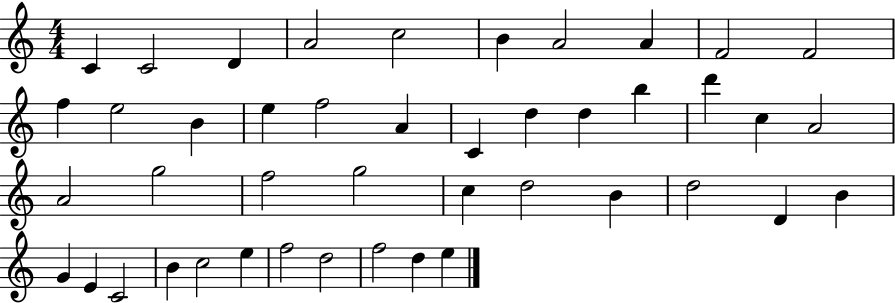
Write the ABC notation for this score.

X:1
T:
M:4/4
L:1/8
K:C
C2 C4 D2 | A4 c4 | B2 A4 A2 | F4 F4 |
f2 e4 B2 | e2 f4 A2 | C2 d2 d2 b2 | d'2 c2 A4 |
A4 g4 | f4 g4 | c2 d4 B2 | d4 D2 B2 |
G2 E2 C4 | B2 c4 e2 | f4 d4 | f4 d2 e2 |]